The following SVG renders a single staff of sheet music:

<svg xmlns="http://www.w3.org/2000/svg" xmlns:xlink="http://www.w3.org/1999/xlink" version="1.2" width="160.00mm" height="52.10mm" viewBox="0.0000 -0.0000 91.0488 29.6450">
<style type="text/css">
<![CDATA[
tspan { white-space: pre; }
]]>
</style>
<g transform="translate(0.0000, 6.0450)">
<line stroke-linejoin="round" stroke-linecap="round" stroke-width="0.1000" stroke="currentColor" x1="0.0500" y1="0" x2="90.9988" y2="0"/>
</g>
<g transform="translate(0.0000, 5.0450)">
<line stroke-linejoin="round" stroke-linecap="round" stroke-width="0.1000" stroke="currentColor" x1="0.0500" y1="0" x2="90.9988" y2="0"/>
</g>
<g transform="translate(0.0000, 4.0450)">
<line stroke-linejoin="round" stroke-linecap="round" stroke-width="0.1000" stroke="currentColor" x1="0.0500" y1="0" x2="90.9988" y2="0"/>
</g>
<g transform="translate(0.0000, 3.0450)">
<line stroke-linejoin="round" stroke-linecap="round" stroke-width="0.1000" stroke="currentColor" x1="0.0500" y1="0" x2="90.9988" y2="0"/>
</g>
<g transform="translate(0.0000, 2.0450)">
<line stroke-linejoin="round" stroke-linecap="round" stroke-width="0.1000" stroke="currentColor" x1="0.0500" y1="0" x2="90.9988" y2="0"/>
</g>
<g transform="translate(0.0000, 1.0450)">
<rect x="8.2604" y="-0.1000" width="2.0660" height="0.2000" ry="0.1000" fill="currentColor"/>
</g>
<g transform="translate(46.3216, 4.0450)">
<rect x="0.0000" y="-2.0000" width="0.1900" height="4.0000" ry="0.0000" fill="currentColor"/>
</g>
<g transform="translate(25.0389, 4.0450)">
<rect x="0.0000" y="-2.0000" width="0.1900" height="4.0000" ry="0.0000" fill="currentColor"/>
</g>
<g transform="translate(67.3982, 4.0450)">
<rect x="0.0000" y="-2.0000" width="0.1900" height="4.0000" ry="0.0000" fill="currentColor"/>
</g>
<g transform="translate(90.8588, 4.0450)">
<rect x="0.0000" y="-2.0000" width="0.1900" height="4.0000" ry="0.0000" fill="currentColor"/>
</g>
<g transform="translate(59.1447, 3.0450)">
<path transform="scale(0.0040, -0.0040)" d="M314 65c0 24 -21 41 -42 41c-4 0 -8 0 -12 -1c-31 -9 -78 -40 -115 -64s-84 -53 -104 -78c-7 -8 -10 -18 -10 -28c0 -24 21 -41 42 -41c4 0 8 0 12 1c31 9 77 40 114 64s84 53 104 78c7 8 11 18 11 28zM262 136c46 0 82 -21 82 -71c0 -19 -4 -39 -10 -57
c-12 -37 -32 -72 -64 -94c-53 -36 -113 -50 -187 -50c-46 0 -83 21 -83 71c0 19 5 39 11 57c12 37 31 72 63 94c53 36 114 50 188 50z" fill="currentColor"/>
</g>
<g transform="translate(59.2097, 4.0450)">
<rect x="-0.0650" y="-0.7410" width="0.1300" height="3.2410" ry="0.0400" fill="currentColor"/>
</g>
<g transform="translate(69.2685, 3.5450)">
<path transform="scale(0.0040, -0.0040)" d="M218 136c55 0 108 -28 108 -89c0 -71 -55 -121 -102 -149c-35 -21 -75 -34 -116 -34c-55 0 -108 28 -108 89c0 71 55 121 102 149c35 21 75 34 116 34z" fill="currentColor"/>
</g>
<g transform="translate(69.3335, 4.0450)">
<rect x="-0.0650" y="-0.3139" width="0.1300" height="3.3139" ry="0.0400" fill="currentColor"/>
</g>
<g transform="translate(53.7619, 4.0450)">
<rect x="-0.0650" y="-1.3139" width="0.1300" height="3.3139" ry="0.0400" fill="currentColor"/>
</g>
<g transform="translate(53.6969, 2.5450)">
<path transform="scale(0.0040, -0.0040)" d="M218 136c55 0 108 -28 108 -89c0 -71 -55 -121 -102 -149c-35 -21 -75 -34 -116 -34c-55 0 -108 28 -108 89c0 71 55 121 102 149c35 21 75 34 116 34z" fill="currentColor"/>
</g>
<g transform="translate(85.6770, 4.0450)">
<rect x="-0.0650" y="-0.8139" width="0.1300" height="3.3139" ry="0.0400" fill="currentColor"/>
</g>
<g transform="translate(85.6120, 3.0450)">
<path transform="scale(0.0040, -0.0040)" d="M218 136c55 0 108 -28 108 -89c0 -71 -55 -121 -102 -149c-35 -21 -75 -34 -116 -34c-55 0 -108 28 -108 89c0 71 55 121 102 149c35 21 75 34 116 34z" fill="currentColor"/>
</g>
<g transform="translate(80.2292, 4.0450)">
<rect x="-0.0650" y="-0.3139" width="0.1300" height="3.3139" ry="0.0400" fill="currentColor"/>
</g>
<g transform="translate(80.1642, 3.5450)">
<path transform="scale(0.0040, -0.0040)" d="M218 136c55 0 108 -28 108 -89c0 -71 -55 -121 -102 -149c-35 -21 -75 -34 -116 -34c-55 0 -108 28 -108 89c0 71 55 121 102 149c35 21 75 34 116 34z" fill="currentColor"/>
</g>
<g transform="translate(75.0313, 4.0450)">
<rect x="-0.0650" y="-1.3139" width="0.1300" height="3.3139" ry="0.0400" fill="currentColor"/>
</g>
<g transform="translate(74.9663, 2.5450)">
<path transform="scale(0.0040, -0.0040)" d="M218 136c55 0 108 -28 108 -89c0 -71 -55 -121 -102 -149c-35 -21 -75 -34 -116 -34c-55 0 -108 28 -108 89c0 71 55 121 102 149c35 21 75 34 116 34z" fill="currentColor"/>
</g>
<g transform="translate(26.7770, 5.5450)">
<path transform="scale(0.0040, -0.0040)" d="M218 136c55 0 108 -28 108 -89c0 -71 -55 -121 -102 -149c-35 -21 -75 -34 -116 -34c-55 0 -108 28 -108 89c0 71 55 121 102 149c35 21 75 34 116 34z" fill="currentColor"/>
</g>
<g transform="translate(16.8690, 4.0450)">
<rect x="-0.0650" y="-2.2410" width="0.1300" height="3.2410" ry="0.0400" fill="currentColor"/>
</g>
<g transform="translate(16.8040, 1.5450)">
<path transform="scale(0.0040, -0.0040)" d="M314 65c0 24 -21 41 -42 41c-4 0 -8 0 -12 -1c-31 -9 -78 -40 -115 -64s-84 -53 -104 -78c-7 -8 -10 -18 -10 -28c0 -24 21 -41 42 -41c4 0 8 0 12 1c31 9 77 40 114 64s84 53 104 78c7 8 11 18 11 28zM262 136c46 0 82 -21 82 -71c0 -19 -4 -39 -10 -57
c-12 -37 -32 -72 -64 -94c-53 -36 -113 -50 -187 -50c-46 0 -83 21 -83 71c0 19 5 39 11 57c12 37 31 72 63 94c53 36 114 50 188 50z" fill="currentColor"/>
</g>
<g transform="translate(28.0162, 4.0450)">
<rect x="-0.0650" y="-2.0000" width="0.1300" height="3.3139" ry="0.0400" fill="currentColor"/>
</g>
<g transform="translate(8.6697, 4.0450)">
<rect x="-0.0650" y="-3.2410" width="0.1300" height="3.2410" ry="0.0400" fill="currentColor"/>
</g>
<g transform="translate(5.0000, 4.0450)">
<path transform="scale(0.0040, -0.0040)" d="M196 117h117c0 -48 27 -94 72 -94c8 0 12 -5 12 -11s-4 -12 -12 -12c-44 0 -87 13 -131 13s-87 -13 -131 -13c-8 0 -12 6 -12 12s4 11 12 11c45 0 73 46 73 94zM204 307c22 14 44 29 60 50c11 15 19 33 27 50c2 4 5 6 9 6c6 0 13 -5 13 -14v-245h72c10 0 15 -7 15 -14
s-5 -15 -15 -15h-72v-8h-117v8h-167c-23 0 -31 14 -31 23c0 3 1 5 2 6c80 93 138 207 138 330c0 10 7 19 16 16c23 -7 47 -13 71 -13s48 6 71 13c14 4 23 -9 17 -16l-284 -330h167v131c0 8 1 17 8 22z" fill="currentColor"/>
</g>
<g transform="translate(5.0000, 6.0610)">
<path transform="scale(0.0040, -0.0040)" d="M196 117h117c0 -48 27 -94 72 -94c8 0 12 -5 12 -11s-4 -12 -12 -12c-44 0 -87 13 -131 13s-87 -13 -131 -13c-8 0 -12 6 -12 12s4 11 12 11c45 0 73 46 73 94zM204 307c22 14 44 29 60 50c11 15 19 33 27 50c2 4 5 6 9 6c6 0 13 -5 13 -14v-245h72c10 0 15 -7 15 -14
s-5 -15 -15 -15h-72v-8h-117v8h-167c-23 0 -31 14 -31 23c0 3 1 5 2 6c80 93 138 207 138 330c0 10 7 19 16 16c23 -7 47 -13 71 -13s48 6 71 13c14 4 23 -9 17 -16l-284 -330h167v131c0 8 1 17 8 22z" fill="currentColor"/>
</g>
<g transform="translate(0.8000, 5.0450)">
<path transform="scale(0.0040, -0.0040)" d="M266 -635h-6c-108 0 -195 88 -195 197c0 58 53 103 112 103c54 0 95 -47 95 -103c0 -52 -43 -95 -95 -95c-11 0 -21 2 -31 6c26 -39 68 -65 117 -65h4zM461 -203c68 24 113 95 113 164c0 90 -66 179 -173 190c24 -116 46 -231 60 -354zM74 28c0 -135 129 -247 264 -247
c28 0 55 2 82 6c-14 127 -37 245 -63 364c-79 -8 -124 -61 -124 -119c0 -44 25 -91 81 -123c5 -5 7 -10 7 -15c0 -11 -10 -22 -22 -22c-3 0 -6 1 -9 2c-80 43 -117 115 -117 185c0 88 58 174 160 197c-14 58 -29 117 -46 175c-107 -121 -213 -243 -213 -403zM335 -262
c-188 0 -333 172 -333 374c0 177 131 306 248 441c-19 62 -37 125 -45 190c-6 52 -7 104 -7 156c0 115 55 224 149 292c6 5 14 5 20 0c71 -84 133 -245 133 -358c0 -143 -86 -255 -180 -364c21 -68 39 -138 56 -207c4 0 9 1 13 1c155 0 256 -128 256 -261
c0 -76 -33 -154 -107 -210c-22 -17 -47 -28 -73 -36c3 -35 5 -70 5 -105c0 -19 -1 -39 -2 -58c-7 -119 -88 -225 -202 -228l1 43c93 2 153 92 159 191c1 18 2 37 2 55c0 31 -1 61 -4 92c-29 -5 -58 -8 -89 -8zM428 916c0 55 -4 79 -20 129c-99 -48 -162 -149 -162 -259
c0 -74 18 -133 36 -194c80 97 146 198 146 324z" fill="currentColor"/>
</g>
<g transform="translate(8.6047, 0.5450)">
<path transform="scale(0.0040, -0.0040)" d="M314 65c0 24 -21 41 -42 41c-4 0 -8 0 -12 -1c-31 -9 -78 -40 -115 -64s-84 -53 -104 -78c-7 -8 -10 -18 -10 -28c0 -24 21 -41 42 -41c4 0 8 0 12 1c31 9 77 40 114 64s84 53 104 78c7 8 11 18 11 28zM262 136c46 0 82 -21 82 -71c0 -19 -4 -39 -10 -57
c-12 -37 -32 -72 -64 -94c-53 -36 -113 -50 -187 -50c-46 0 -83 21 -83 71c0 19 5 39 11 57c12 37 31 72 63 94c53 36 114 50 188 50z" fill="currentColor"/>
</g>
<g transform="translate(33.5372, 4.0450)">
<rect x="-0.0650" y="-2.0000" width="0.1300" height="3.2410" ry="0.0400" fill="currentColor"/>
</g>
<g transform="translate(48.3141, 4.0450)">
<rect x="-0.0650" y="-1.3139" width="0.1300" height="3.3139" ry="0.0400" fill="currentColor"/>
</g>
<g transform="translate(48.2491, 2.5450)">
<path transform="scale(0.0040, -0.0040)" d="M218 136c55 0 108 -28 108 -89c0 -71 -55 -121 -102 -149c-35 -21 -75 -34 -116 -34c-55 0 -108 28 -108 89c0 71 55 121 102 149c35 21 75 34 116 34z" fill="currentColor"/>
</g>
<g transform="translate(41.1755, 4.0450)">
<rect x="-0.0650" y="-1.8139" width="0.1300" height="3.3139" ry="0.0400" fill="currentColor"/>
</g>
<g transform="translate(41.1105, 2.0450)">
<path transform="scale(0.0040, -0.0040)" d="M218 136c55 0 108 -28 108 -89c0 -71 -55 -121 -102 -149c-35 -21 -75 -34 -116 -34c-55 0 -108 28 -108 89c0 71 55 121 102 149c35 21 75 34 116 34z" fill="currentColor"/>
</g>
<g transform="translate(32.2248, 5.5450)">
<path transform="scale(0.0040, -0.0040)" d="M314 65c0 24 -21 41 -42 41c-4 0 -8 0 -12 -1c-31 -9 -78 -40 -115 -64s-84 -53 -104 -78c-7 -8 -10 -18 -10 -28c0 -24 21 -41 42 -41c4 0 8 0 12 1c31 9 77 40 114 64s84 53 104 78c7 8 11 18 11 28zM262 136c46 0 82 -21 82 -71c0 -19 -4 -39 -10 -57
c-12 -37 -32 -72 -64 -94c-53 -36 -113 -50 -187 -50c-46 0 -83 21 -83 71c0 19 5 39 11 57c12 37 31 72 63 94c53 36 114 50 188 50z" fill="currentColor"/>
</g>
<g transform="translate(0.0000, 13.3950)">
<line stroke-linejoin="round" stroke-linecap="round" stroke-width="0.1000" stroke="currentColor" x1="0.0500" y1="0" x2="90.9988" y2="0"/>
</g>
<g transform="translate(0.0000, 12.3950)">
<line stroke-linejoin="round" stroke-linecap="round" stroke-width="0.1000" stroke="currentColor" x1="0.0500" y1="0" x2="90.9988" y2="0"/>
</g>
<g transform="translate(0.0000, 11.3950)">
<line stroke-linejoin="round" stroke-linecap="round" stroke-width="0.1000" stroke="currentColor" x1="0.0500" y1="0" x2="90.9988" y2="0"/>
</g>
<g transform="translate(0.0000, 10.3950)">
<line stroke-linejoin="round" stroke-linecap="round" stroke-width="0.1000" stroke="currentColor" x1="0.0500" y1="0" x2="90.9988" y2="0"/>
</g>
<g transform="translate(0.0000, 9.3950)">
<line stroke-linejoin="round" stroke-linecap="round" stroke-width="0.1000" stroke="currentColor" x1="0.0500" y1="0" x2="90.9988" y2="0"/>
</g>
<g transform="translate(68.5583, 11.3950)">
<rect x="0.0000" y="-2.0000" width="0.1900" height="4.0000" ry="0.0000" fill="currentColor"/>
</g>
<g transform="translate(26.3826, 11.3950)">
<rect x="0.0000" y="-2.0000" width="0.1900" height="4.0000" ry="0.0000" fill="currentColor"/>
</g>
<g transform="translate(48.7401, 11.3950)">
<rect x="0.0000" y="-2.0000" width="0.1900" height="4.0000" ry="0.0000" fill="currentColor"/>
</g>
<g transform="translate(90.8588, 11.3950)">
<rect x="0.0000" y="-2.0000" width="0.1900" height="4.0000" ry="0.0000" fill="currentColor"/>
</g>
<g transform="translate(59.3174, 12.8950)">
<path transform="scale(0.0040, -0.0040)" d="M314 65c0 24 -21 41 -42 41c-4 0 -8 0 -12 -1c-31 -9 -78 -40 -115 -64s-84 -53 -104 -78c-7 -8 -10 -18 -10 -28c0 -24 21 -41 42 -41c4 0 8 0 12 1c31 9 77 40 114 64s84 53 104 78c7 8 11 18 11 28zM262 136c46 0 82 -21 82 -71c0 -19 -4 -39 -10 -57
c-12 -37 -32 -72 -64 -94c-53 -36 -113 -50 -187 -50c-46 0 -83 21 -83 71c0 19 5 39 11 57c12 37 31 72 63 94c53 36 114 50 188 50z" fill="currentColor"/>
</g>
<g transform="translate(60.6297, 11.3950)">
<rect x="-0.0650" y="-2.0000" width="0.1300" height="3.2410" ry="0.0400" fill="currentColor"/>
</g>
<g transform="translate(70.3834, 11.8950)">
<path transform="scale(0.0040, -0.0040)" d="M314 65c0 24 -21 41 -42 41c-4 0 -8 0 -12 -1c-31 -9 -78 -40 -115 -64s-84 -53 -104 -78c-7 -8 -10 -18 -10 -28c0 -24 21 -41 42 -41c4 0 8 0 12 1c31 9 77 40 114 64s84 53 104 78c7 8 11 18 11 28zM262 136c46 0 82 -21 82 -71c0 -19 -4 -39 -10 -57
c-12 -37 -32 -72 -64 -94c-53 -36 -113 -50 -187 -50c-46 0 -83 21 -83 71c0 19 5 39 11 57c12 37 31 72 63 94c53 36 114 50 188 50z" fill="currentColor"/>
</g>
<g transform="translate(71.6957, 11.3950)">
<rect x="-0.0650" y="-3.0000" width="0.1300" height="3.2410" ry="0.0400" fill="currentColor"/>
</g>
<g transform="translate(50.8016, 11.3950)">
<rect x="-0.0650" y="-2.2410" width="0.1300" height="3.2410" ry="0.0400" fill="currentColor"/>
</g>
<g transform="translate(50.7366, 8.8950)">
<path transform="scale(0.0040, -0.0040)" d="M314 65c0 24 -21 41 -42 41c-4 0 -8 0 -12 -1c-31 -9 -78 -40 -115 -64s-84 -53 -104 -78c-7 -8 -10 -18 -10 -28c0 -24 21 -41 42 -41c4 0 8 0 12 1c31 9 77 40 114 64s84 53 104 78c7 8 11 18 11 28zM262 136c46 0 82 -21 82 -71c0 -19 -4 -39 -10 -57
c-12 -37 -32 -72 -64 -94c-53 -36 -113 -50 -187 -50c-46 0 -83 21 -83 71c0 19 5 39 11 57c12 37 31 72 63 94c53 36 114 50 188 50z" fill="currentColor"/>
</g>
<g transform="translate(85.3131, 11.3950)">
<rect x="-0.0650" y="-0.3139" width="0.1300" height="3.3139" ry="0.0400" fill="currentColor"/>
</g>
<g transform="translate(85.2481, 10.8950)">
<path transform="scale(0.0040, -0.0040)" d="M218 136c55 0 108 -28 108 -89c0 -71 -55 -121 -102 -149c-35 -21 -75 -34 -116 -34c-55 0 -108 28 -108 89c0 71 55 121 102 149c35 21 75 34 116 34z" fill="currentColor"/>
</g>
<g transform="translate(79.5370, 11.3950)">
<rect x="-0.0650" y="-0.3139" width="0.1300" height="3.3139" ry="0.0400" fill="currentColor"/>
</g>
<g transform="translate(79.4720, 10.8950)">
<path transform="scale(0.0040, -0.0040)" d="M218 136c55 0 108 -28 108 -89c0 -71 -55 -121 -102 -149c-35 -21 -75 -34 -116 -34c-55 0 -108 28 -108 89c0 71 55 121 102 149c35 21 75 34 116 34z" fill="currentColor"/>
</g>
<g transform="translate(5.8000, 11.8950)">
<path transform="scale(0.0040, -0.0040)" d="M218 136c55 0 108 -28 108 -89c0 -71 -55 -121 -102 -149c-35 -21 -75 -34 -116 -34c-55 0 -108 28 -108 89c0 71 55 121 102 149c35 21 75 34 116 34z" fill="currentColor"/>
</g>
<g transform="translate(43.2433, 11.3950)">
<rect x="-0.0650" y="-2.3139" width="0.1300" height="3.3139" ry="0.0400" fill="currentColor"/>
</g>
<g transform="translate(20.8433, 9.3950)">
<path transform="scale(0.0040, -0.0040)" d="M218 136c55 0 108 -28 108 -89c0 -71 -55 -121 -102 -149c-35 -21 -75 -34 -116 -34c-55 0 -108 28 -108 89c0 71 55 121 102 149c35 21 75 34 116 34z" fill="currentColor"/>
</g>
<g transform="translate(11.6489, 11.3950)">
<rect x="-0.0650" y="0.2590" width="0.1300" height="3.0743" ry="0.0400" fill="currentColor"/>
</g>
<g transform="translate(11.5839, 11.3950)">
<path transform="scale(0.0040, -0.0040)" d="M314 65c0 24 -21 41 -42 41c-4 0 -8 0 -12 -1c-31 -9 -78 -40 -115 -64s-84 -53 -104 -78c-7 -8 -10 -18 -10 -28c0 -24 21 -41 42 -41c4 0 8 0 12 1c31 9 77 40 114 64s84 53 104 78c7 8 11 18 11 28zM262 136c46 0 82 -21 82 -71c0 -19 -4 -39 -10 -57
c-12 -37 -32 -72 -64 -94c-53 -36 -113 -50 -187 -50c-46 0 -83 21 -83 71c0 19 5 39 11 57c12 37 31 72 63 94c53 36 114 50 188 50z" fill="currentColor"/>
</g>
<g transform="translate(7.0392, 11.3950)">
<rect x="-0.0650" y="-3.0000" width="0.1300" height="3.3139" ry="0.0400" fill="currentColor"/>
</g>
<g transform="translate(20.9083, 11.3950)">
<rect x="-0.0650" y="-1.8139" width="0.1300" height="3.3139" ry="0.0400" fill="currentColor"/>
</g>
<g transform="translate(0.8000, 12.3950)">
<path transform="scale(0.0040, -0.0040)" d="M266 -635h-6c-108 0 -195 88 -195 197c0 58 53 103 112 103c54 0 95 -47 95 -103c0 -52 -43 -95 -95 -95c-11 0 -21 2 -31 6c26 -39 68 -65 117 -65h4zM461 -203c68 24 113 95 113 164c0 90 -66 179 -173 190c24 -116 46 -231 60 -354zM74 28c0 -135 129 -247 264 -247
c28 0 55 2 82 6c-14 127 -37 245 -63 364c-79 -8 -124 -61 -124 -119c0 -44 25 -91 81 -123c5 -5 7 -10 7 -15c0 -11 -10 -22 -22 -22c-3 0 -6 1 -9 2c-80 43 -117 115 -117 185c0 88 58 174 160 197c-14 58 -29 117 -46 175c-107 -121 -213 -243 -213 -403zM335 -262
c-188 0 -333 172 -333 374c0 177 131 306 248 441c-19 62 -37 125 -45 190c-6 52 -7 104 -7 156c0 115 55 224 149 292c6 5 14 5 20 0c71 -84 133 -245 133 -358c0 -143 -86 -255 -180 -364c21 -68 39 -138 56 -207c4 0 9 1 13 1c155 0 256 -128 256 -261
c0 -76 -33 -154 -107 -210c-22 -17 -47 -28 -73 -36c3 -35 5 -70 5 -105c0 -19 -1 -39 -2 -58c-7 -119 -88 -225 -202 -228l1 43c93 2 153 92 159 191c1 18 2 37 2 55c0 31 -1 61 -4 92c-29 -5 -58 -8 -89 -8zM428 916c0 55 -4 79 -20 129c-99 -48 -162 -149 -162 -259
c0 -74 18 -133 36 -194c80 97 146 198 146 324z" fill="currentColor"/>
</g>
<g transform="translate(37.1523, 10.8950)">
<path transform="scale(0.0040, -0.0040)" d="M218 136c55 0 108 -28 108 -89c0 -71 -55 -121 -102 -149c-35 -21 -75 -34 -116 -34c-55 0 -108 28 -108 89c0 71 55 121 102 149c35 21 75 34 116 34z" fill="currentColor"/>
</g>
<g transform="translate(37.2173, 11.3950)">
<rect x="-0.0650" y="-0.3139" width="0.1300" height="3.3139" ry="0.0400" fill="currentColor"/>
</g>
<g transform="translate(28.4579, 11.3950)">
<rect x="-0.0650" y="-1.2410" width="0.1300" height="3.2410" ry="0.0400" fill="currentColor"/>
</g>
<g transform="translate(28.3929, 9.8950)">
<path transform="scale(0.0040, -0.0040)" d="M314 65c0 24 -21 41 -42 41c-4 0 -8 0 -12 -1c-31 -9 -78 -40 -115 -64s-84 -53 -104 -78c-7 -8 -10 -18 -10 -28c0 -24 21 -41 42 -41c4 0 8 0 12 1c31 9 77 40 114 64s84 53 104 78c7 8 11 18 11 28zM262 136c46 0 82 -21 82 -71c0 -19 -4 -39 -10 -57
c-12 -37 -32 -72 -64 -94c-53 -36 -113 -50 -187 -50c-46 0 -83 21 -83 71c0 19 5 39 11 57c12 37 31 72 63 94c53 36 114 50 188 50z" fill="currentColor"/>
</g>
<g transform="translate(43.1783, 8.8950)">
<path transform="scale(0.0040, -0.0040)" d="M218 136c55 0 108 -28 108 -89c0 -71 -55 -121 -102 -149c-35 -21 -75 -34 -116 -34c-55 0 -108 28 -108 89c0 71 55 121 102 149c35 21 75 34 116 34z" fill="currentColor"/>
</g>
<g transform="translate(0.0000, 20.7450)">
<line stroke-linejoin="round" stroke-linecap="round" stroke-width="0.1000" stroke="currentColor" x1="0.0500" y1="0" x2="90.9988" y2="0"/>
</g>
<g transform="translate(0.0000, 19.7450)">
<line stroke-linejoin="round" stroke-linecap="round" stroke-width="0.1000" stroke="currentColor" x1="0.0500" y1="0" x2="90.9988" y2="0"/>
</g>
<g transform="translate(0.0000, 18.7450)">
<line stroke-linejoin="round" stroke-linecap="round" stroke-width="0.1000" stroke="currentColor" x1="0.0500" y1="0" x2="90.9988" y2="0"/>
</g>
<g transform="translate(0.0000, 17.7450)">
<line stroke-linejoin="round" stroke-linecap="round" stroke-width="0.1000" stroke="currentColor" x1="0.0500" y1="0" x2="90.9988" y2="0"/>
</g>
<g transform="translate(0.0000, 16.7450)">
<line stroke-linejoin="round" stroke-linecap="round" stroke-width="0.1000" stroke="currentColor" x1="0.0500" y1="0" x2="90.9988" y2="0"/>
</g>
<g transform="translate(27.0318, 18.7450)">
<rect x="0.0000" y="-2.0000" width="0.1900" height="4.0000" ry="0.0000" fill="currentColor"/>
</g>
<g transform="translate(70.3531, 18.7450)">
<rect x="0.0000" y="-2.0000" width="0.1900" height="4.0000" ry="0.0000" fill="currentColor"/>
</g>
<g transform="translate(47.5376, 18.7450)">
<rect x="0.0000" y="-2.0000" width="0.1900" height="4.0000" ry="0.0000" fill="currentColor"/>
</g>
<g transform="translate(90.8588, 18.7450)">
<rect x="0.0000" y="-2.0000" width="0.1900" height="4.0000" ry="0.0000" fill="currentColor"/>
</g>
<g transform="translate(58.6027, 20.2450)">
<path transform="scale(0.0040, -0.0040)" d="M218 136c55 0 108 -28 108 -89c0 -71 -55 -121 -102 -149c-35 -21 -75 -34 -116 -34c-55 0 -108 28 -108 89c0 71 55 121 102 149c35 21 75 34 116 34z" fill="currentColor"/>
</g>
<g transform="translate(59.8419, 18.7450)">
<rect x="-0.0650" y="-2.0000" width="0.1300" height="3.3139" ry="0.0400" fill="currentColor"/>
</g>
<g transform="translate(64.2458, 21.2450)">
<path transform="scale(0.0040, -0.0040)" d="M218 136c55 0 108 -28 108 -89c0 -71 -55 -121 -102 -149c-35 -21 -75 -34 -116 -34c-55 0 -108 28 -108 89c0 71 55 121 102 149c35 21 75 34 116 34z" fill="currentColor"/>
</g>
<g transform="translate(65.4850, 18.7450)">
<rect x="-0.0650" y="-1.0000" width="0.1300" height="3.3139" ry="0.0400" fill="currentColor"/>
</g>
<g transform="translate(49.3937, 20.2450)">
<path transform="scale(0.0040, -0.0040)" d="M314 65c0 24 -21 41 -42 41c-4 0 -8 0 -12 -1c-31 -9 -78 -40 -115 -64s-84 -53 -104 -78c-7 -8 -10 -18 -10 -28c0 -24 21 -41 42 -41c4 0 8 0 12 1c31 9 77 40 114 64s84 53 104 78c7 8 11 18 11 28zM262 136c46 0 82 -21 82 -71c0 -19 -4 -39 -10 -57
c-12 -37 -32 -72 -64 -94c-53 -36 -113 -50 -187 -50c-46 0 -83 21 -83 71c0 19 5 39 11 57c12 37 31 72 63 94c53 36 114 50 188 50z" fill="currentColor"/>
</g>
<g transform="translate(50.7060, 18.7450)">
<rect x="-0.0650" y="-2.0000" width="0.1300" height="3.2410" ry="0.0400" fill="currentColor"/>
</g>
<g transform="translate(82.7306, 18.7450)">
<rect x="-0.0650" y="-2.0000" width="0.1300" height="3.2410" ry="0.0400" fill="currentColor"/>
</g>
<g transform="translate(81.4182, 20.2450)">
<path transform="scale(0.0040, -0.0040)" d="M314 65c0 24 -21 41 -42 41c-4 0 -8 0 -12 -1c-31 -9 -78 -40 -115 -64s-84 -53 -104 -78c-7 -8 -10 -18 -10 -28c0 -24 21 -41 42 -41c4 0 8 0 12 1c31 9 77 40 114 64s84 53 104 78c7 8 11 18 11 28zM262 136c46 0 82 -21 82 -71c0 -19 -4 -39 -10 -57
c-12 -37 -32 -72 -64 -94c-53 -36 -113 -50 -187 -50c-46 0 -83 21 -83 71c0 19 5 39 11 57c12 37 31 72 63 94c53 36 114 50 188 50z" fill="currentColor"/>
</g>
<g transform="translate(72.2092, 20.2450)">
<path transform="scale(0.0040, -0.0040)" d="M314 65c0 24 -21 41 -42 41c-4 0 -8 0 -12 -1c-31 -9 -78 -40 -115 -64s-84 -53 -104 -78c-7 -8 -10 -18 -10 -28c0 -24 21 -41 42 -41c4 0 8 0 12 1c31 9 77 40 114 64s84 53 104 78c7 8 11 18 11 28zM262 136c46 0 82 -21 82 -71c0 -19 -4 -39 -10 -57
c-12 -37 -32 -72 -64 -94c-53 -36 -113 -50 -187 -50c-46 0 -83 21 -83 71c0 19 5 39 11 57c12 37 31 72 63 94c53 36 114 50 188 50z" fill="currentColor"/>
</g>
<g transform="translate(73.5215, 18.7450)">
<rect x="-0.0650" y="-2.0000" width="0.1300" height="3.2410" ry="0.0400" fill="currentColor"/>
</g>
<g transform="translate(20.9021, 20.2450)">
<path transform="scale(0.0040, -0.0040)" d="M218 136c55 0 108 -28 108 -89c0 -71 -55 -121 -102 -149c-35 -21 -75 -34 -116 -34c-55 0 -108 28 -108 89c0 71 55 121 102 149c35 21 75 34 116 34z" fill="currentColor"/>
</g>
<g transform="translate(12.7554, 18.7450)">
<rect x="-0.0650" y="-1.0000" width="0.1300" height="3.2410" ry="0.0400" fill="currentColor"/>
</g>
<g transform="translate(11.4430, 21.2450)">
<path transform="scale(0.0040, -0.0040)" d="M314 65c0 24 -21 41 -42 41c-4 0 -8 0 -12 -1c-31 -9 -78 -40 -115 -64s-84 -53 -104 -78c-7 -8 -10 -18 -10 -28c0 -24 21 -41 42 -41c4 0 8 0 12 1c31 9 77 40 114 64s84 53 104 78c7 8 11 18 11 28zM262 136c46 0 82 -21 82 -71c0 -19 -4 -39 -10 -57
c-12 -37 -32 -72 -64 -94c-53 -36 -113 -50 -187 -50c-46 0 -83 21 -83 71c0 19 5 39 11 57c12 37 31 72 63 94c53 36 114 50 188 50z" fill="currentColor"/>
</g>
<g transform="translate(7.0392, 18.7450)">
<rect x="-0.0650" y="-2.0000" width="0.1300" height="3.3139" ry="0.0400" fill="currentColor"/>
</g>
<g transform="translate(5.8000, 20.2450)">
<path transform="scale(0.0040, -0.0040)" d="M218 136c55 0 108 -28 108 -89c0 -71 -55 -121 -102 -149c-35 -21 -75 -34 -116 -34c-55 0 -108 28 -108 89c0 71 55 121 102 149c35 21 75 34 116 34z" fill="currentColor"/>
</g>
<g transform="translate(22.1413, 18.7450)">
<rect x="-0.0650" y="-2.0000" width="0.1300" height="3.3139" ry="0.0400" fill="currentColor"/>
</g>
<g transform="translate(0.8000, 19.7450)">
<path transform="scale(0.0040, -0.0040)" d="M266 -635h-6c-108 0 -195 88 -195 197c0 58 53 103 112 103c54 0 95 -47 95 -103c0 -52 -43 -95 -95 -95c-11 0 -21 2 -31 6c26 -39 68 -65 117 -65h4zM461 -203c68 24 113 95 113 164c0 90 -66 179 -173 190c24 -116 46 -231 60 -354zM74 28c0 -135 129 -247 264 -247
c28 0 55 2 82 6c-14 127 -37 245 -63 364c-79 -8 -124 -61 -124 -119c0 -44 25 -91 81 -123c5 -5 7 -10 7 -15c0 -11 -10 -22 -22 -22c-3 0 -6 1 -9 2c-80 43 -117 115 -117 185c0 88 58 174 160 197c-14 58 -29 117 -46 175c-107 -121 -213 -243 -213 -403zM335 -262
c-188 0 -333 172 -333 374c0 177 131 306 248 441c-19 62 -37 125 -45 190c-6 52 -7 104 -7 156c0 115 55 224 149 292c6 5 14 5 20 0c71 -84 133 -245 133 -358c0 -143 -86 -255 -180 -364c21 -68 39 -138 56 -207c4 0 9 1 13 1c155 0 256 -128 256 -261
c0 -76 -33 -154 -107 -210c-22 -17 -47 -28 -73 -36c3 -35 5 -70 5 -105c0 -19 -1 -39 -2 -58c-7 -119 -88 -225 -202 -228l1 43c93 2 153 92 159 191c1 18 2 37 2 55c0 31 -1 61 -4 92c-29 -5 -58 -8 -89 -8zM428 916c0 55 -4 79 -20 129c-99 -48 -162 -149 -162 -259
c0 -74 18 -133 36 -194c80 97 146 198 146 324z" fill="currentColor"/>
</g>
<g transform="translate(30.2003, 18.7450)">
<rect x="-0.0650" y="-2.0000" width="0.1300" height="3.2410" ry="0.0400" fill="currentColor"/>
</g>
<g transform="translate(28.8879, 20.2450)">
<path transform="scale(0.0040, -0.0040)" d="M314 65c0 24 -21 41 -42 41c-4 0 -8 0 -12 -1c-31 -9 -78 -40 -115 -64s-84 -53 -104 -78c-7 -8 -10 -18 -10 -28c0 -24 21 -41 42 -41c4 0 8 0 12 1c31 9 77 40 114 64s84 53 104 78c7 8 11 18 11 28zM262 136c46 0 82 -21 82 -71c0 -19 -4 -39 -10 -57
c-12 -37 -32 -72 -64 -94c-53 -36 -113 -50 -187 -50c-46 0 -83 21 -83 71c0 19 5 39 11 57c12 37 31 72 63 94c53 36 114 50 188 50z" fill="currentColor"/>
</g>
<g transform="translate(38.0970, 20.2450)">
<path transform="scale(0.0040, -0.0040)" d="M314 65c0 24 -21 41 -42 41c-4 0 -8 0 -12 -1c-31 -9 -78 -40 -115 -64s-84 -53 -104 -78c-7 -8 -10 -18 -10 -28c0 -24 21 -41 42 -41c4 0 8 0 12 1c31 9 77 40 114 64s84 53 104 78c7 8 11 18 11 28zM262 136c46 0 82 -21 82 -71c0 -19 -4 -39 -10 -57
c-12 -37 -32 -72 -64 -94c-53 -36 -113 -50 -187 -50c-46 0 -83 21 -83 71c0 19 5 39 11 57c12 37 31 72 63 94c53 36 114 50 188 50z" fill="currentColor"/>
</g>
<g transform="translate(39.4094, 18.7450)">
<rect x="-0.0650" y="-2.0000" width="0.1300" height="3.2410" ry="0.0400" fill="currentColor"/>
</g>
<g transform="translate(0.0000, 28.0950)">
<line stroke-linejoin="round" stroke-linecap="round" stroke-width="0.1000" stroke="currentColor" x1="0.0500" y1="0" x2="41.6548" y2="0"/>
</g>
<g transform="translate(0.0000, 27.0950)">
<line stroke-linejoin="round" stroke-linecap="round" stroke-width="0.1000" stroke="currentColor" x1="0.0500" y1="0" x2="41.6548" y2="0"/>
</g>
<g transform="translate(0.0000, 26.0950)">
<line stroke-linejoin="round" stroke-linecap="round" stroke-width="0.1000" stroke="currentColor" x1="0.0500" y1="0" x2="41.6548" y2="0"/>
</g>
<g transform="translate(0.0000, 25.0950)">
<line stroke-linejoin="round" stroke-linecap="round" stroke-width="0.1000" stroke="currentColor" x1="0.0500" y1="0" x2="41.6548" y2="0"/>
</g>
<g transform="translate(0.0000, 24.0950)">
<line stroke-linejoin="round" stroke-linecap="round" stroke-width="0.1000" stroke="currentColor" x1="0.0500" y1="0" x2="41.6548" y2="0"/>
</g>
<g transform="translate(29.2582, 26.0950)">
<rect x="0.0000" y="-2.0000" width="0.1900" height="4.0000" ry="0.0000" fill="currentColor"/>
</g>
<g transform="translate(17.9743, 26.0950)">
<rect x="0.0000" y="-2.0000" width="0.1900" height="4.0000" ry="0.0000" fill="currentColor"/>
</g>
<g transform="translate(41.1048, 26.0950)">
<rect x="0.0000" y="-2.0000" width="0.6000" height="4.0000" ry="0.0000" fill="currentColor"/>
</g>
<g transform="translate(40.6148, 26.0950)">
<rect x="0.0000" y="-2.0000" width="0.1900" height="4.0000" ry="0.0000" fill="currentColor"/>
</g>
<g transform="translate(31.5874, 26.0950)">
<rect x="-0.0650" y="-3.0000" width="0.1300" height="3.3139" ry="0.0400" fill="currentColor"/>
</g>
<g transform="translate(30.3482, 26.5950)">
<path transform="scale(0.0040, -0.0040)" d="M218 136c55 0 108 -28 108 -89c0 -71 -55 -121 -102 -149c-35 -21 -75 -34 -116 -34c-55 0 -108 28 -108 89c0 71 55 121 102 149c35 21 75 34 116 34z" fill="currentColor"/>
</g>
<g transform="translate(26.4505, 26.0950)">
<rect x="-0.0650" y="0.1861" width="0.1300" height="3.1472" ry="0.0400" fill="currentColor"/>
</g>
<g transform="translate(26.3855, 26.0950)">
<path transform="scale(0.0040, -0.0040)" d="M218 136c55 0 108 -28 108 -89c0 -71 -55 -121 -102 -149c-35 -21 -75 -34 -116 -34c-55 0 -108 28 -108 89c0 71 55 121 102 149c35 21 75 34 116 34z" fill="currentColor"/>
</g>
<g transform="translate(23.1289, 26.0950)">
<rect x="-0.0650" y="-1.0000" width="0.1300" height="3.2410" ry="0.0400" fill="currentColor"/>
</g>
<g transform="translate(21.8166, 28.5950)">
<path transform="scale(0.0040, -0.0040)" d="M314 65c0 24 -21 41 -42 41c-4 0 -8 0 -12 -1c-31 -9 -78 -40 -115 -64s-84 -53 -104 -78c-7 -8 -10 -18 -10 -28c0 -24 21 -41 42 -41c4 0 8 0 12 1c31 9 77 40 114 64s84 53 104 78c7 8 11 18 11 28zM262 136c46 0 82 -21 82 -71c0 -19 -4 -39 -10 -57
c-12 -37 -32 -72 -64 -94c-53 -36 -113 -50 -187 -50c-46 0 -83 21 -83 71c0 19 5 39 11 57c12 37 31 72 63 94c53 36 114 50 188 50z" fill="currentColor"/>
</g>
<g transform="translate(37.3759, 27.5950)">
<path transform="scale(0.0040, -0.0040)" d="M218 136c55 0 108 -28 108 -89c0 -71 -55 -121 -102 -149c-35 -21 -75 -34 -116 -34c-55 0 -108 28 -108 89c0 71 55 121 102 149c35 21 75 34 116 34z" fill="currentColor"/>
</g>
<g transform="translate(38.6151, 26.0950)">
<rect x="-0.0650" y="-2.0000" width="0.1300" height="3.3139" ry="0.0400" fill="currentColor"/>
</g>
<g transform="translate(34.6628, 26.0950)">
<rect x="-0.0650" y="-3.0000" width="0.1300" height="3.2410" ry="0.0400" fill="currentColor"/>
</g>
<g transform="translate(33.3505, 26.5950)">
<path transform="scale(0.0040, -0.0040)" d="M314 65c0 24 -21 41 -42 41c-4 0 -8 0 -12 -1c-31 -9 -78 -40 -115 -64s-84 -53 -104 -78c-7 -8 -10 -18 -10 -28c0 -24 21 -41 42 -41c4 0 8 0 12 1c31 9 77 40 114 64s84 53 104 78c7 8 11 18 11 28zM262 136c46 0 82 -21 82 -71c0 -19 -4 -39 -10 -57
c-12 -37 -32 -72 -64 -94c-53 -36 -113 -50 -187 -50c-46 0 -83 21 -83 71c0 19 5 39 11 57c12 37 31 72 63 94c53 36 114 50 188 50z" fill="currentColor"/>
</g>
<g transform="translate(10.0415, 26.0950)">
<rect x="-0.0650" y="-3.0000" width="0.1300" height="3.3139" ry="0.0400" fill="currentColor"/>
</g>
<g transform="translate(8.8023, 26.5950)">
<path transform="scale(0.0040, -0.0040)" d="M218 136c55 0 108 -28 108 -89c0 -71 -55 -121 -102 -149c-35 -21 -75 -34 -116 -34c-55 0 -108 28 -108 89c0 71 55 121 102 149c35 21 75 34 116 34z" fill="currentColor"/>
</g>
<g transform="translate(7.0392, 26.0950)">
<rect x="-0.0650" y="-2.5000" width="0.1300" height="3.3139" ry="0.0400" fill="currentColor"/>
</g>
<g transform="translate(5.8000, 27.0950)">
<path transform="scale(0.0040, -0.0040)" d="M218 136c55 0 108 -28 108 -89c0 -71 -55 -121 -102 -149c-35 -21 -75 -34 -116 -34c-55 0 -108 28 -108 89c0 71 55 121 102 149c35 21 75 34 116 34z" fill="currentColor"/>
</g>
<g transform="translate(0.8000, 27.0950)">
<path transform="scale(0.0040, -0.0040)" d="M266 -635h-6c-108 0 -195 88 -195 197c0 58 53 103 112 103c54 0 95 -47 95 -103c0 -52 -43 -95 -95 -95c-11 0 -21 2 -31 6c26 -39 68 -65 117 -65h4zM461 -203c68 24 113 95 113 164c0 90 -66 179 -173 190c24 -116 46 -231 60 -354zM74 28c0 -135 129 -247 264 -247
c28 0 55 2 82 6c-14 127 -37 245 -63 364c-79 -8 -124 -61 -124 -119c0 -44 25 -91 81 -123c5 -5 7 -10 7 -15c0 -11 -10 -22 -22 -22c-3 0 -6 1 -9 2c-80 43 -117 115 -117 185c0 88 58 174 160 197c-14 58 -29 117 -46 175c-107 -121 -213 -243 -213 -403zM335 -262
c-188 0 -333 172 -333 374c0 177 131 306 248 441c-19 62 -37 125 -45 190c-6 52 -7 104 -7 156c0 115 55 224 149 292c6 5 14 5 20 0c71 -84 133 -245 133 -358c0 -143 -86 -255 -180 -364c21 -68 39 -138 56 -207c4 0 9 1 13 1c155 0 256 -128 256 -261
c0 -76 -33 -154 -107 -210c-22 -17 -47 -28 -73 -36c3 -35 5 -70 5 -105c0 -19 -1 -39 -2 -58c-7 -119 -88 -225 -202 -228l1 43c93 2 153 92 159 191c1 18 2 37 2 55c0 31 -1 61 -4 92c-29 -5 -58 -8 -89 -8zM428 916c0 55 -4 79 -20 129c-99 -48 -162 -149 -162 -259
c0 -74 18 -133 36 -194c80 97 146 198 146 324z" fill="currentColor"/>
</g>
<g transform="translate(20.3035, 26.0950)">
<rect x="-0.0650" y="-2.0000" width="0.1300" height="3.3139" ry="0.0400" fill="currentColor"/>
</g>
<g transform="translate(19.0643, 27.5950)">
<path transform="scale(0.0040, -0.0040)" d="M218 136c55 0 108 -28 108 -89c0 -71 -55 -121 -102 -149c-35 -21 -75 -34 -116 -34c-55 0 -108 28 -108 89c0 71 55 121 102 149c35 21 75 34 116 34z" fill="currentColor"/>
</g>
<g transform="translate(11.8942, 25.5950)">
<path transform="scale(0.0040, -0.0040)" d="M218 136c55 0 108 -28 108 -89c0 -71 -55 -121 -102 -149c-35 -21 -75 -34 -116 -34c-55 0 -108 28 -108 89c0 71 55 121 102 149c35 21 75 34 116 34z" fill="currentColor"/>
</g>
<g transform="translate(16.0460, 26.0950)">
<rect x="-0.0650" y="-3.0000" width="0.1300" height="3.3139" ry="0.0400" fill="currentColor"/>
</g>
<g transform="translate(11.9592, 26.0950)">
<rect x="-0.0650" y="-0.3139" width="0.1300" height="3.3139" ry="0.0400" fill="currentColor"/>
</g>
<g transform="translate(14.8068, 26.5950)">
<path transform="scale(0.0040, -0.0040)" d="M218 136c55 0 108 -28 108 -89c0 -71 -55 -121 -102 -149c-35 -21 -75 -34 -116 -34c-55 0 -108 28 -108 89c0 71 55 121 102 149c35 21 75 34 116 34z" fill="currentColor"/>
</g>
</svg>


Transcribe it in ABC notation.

X:1
T:
M:4/4
L:1/8
K:C
b4 g4 | F2 F4 f2 | e2 e2 d4 | c2 e2 c2 d2 |
A2 B4 f2 | e4 c2 g2 | g4 F4 | A4 c2 c2 |
F2 D4 F2 | F4 F4 | F4 F2 D2 | F4 F4 |
G2 A2 c2 A2 | F2 D4 B2 | A2 A4 F2 |]